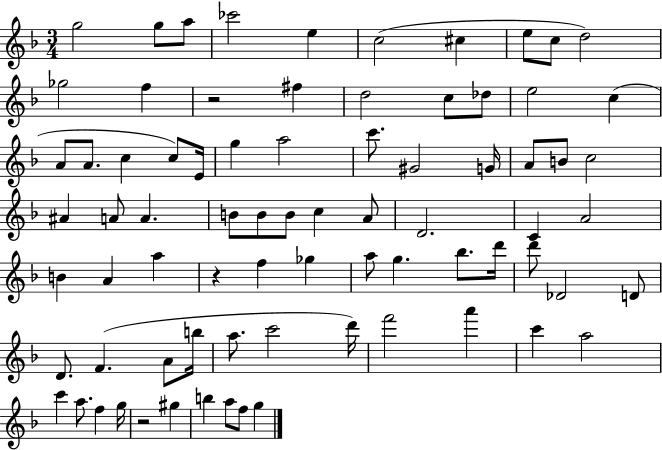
X:1
T:
M:3/4
L:1/8
K:F
g4 g a | _c'4 e2 | (c4 ^c2 | e c d4) |
_g4 f2 | z4 ^f2 | d4 c _d | e4 (c2 |
A A3/2 c2 c) E/2 | g2 a4 | c'3/2 ^G4 =G/2 | A =B c4 |
^A2 =A =A3 | =B =B =B c2 A | D6 | C2 A4 |
=B2 A2 a2 | z2 f2 _g2 | a g3 b3/2 d'/2 | d' _D4 =D |
D3/2 (F3 A =b/2 | a3/2 c'4 d'/2) | f'4 a'2 | c'2 a4 |
c'2 a3/2 f2 g/2 | z4 ^g2 | =b2 a f g2 |]